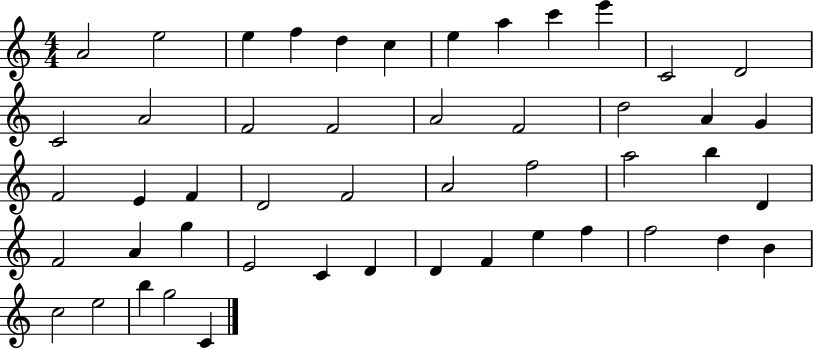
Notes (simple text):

A4/h E5/h E5/q F5/q D5/q C5/q E5/q A5/q C6/q E6/q C4/h D4/h C4/h A4/h F4/h F4/h A4/h F4/h D5/h A4/q G4/q F4/h E4/q F4/q D4/h F4/h A4/h F5/h A5/h B5/q D4/q F4/h A4/q G5/q E4/h C4/q D4/q D4/q F4/q E5/q F5/q F5/h D5/q B4/q C5/h E5/h B5/q G5/h C4/q